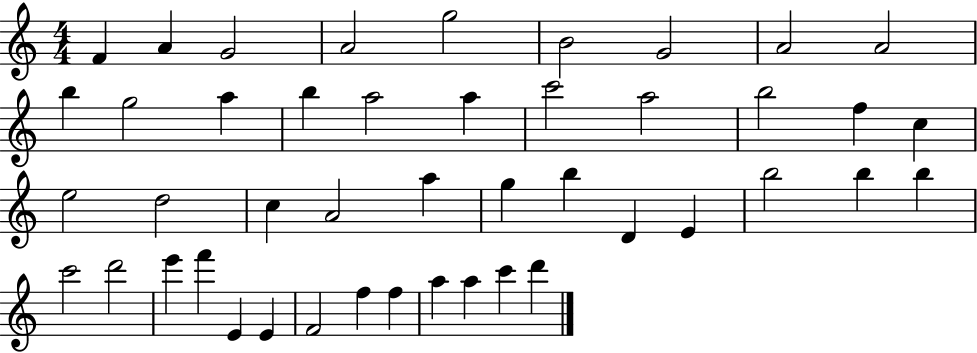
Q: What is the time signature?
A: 4/4